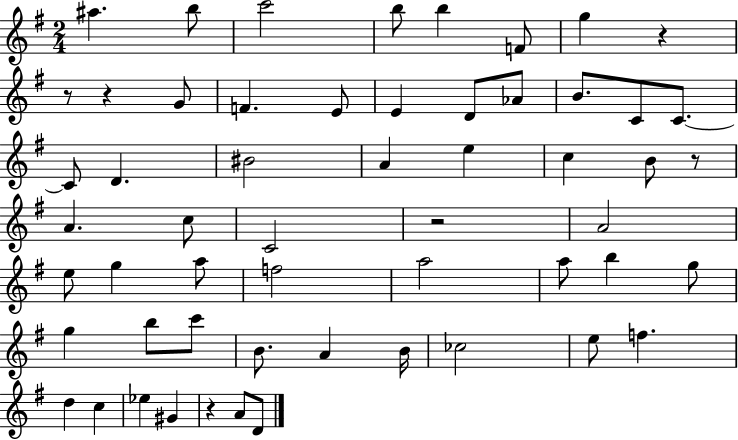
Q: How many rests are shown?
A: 6